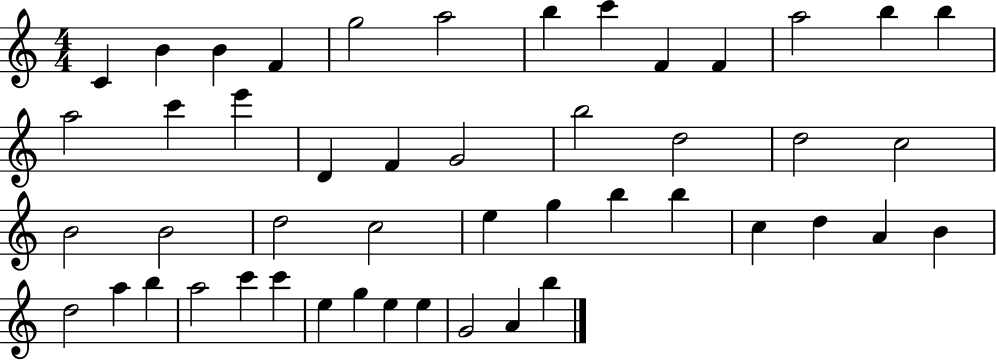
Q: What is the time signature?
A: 4/4